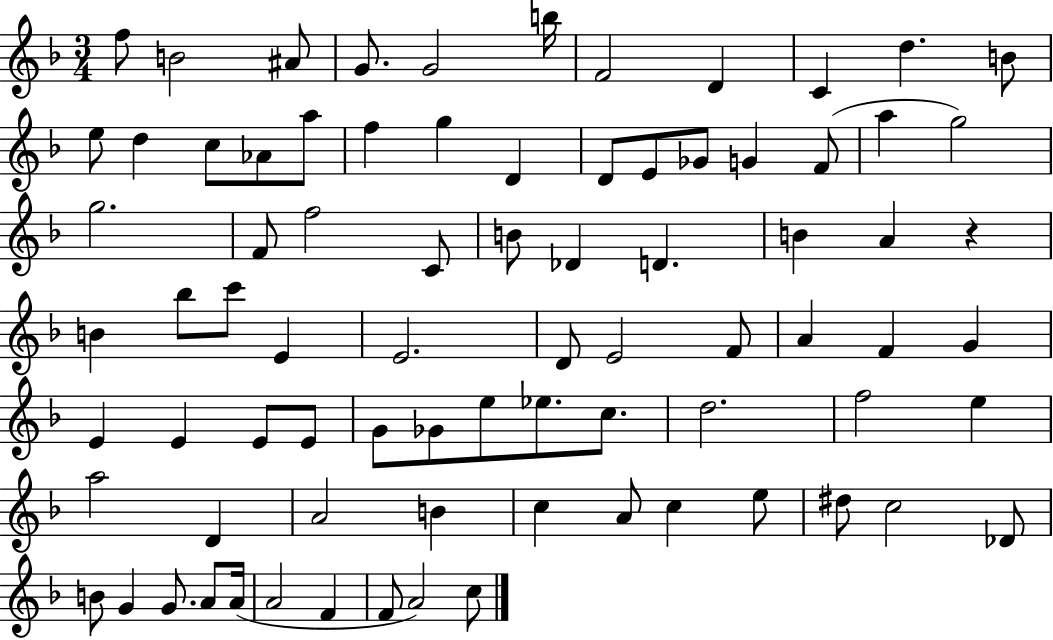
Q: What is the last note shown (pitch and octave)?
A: C5